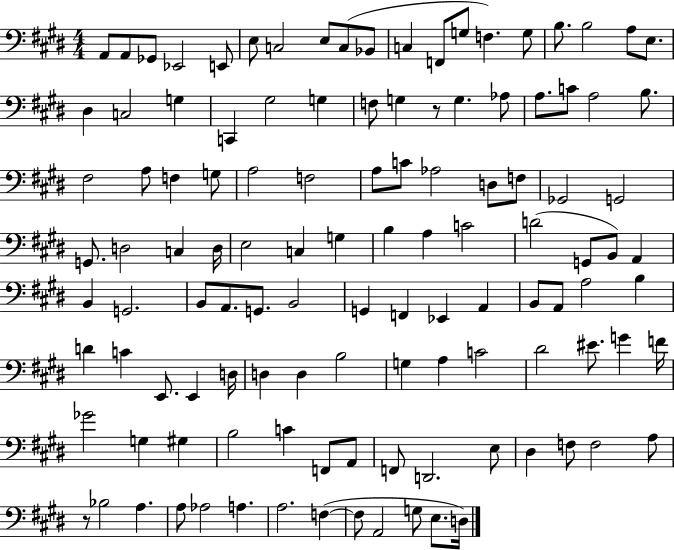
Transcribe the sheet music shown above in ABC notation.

X:1
T:
M:4/4
L:1/8
K:E clef=bass
A,, A,, _G,, _E,,4 =E,, | E, =C,4 E, (=C, _B,, | =C,2 =F,, =G, =F,3) =G, | B,3/2 B,4 A, E,3/2 |
D,2 =C,4 =G,2 | =C,,2 G,4 =G,2 | =F, =G,2 z =G,3 _A, | A,3/2 =C A,4 B,3/2 |
F,4 A, =F,2 =G, | A,4 =F,4 | A, =C _A,4 =D, =F, | _G,,4 =G,,4 |
=G,,3/2 =D,4 =C,2 =D,/2 | E,4 =C,2 =G,2 | B,2 A,2 =C4 | (=D4 =G,, B,,) A,,2 |
B,,2 =G,,6 | B,, A,,3/2 =G,,3/2 B,,4 | =G,,2 =F,,2 _E,,2 A,,2 | B,, A,, A,4 B,2 |
=D2 =C2 E,,3/2 E,,2 =D,/2 | =D,2 =D,2 B,4 | =G,2 A,2 =C4 | D4 ^E3/2 =G2 =F/2 |
_G4 =G,2 ^G,2 | B,4 =C2 =F,, A,, | =F,, =D,,6 E, | D,2 =F, =F,4 A, |
z _B,4 A,3 | A, _A,4 =A,3 | A,6 (=F,2- | =F, A,,4 =G, E,3/2 =D,/2) |]